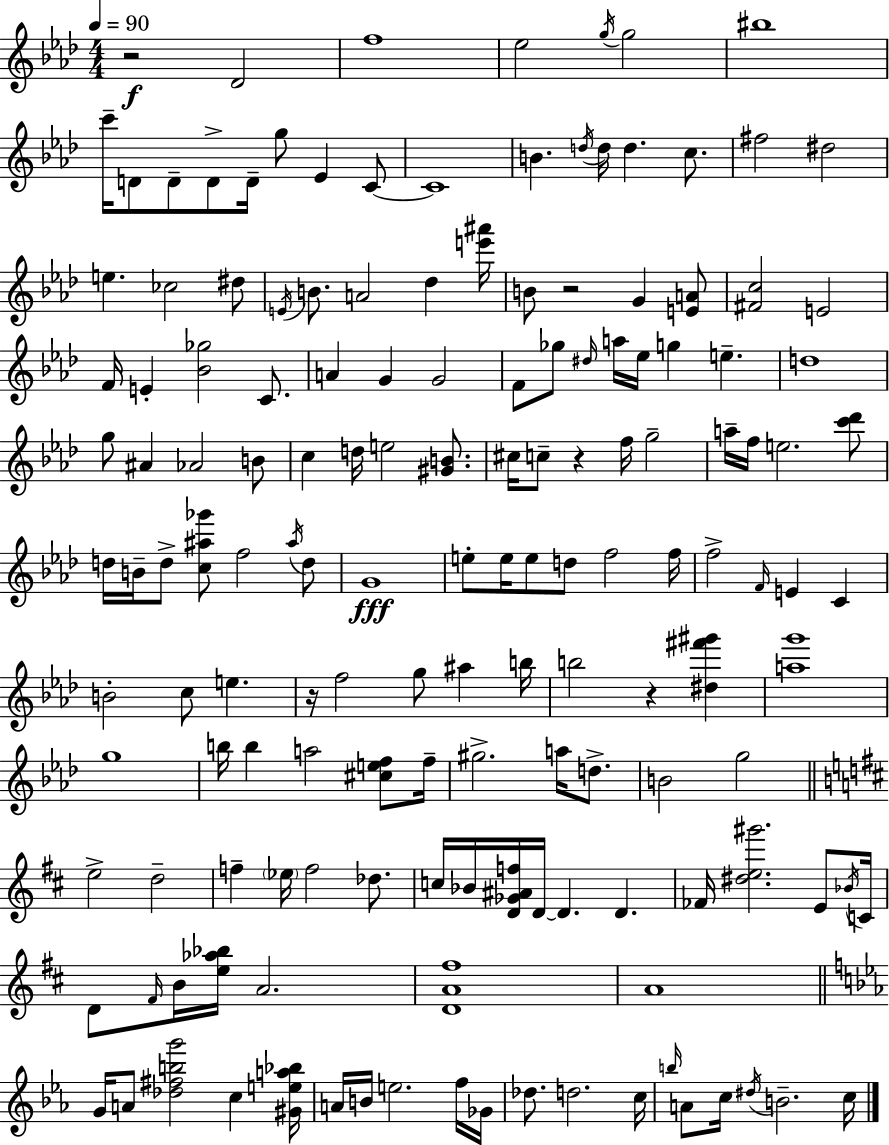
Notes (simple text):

R/h Db4/h F5/w Eb5/h {G5/s} G5/h B#5/w C6/s D4/e D4/e D4/e D4/s G5/e Eb4/q C4/e C4/w B4/q. {D5/s} D5/s D5/q. C5/e. F#5/h D#5/h E5/q. Cb5/h D#5/e {E4/s} B4/e. A4/h Db5/q [E6,A#6]/s B4/e R/h G4/q [E4,A4]/e [F#4,C5]/h E4/h F4/s E4/q [Bb4,Gb5]/h C4/e. A4/q G4/q G4/h F4/e Gb5/e {D#5/s} A5/s Eb5/s G5/q E5/q. D5/w G5/e A#4/q Ab4/h B4/e C5/q D5/s E5/h [G#4,B4]/e. C#5/s C5/e R/q F5/s G5/h A5/s F5/s E5/h. [C6,Db6]/e D5/s B4/s D5/e [C5,A#5,Gb6]/e F5/h {A#5/s} D5/e G4/w E5/e E5/s E5/e D5/e F5/h F5/s F5/h {F4/s} E4/q C4/q B4/h C5/e E5/q. R/s F5/h G5/e A#5/q B5/s B5/h R/q [D#5,F#6,G#6]/q [A5,G6]/w G5/w B5/s B5/q A5/h [C#5,E5,F5]/e F5/s G#5/h. A5/s D5/e. B4/h G5/h E5/h D5/h F5/q Eb5/s F5/h Db5/e. C5/s Bb4/s [D4,Gb4,A#4,F5]/s D4/s D4/q. D4/q. Fb4/s [D#5,E5,G#6]/h. E4/e {Bb4/s} C4/s D4/e {F#4/s} B4/s [E5,Ab5,Bb5]/s A4/h. [D4,A4,F#5]/w A4/w G4/s A4/e [Db5,F#5,B5,G6]/h C5/q [G#4,E5,A5,Bb5]/s A4/s B4/s E5/h. F5/s Gb4/s Db5/e. D5/h. C5/s {B5/s} A4/e C5/s {D#5/s} B4/h. C5/s